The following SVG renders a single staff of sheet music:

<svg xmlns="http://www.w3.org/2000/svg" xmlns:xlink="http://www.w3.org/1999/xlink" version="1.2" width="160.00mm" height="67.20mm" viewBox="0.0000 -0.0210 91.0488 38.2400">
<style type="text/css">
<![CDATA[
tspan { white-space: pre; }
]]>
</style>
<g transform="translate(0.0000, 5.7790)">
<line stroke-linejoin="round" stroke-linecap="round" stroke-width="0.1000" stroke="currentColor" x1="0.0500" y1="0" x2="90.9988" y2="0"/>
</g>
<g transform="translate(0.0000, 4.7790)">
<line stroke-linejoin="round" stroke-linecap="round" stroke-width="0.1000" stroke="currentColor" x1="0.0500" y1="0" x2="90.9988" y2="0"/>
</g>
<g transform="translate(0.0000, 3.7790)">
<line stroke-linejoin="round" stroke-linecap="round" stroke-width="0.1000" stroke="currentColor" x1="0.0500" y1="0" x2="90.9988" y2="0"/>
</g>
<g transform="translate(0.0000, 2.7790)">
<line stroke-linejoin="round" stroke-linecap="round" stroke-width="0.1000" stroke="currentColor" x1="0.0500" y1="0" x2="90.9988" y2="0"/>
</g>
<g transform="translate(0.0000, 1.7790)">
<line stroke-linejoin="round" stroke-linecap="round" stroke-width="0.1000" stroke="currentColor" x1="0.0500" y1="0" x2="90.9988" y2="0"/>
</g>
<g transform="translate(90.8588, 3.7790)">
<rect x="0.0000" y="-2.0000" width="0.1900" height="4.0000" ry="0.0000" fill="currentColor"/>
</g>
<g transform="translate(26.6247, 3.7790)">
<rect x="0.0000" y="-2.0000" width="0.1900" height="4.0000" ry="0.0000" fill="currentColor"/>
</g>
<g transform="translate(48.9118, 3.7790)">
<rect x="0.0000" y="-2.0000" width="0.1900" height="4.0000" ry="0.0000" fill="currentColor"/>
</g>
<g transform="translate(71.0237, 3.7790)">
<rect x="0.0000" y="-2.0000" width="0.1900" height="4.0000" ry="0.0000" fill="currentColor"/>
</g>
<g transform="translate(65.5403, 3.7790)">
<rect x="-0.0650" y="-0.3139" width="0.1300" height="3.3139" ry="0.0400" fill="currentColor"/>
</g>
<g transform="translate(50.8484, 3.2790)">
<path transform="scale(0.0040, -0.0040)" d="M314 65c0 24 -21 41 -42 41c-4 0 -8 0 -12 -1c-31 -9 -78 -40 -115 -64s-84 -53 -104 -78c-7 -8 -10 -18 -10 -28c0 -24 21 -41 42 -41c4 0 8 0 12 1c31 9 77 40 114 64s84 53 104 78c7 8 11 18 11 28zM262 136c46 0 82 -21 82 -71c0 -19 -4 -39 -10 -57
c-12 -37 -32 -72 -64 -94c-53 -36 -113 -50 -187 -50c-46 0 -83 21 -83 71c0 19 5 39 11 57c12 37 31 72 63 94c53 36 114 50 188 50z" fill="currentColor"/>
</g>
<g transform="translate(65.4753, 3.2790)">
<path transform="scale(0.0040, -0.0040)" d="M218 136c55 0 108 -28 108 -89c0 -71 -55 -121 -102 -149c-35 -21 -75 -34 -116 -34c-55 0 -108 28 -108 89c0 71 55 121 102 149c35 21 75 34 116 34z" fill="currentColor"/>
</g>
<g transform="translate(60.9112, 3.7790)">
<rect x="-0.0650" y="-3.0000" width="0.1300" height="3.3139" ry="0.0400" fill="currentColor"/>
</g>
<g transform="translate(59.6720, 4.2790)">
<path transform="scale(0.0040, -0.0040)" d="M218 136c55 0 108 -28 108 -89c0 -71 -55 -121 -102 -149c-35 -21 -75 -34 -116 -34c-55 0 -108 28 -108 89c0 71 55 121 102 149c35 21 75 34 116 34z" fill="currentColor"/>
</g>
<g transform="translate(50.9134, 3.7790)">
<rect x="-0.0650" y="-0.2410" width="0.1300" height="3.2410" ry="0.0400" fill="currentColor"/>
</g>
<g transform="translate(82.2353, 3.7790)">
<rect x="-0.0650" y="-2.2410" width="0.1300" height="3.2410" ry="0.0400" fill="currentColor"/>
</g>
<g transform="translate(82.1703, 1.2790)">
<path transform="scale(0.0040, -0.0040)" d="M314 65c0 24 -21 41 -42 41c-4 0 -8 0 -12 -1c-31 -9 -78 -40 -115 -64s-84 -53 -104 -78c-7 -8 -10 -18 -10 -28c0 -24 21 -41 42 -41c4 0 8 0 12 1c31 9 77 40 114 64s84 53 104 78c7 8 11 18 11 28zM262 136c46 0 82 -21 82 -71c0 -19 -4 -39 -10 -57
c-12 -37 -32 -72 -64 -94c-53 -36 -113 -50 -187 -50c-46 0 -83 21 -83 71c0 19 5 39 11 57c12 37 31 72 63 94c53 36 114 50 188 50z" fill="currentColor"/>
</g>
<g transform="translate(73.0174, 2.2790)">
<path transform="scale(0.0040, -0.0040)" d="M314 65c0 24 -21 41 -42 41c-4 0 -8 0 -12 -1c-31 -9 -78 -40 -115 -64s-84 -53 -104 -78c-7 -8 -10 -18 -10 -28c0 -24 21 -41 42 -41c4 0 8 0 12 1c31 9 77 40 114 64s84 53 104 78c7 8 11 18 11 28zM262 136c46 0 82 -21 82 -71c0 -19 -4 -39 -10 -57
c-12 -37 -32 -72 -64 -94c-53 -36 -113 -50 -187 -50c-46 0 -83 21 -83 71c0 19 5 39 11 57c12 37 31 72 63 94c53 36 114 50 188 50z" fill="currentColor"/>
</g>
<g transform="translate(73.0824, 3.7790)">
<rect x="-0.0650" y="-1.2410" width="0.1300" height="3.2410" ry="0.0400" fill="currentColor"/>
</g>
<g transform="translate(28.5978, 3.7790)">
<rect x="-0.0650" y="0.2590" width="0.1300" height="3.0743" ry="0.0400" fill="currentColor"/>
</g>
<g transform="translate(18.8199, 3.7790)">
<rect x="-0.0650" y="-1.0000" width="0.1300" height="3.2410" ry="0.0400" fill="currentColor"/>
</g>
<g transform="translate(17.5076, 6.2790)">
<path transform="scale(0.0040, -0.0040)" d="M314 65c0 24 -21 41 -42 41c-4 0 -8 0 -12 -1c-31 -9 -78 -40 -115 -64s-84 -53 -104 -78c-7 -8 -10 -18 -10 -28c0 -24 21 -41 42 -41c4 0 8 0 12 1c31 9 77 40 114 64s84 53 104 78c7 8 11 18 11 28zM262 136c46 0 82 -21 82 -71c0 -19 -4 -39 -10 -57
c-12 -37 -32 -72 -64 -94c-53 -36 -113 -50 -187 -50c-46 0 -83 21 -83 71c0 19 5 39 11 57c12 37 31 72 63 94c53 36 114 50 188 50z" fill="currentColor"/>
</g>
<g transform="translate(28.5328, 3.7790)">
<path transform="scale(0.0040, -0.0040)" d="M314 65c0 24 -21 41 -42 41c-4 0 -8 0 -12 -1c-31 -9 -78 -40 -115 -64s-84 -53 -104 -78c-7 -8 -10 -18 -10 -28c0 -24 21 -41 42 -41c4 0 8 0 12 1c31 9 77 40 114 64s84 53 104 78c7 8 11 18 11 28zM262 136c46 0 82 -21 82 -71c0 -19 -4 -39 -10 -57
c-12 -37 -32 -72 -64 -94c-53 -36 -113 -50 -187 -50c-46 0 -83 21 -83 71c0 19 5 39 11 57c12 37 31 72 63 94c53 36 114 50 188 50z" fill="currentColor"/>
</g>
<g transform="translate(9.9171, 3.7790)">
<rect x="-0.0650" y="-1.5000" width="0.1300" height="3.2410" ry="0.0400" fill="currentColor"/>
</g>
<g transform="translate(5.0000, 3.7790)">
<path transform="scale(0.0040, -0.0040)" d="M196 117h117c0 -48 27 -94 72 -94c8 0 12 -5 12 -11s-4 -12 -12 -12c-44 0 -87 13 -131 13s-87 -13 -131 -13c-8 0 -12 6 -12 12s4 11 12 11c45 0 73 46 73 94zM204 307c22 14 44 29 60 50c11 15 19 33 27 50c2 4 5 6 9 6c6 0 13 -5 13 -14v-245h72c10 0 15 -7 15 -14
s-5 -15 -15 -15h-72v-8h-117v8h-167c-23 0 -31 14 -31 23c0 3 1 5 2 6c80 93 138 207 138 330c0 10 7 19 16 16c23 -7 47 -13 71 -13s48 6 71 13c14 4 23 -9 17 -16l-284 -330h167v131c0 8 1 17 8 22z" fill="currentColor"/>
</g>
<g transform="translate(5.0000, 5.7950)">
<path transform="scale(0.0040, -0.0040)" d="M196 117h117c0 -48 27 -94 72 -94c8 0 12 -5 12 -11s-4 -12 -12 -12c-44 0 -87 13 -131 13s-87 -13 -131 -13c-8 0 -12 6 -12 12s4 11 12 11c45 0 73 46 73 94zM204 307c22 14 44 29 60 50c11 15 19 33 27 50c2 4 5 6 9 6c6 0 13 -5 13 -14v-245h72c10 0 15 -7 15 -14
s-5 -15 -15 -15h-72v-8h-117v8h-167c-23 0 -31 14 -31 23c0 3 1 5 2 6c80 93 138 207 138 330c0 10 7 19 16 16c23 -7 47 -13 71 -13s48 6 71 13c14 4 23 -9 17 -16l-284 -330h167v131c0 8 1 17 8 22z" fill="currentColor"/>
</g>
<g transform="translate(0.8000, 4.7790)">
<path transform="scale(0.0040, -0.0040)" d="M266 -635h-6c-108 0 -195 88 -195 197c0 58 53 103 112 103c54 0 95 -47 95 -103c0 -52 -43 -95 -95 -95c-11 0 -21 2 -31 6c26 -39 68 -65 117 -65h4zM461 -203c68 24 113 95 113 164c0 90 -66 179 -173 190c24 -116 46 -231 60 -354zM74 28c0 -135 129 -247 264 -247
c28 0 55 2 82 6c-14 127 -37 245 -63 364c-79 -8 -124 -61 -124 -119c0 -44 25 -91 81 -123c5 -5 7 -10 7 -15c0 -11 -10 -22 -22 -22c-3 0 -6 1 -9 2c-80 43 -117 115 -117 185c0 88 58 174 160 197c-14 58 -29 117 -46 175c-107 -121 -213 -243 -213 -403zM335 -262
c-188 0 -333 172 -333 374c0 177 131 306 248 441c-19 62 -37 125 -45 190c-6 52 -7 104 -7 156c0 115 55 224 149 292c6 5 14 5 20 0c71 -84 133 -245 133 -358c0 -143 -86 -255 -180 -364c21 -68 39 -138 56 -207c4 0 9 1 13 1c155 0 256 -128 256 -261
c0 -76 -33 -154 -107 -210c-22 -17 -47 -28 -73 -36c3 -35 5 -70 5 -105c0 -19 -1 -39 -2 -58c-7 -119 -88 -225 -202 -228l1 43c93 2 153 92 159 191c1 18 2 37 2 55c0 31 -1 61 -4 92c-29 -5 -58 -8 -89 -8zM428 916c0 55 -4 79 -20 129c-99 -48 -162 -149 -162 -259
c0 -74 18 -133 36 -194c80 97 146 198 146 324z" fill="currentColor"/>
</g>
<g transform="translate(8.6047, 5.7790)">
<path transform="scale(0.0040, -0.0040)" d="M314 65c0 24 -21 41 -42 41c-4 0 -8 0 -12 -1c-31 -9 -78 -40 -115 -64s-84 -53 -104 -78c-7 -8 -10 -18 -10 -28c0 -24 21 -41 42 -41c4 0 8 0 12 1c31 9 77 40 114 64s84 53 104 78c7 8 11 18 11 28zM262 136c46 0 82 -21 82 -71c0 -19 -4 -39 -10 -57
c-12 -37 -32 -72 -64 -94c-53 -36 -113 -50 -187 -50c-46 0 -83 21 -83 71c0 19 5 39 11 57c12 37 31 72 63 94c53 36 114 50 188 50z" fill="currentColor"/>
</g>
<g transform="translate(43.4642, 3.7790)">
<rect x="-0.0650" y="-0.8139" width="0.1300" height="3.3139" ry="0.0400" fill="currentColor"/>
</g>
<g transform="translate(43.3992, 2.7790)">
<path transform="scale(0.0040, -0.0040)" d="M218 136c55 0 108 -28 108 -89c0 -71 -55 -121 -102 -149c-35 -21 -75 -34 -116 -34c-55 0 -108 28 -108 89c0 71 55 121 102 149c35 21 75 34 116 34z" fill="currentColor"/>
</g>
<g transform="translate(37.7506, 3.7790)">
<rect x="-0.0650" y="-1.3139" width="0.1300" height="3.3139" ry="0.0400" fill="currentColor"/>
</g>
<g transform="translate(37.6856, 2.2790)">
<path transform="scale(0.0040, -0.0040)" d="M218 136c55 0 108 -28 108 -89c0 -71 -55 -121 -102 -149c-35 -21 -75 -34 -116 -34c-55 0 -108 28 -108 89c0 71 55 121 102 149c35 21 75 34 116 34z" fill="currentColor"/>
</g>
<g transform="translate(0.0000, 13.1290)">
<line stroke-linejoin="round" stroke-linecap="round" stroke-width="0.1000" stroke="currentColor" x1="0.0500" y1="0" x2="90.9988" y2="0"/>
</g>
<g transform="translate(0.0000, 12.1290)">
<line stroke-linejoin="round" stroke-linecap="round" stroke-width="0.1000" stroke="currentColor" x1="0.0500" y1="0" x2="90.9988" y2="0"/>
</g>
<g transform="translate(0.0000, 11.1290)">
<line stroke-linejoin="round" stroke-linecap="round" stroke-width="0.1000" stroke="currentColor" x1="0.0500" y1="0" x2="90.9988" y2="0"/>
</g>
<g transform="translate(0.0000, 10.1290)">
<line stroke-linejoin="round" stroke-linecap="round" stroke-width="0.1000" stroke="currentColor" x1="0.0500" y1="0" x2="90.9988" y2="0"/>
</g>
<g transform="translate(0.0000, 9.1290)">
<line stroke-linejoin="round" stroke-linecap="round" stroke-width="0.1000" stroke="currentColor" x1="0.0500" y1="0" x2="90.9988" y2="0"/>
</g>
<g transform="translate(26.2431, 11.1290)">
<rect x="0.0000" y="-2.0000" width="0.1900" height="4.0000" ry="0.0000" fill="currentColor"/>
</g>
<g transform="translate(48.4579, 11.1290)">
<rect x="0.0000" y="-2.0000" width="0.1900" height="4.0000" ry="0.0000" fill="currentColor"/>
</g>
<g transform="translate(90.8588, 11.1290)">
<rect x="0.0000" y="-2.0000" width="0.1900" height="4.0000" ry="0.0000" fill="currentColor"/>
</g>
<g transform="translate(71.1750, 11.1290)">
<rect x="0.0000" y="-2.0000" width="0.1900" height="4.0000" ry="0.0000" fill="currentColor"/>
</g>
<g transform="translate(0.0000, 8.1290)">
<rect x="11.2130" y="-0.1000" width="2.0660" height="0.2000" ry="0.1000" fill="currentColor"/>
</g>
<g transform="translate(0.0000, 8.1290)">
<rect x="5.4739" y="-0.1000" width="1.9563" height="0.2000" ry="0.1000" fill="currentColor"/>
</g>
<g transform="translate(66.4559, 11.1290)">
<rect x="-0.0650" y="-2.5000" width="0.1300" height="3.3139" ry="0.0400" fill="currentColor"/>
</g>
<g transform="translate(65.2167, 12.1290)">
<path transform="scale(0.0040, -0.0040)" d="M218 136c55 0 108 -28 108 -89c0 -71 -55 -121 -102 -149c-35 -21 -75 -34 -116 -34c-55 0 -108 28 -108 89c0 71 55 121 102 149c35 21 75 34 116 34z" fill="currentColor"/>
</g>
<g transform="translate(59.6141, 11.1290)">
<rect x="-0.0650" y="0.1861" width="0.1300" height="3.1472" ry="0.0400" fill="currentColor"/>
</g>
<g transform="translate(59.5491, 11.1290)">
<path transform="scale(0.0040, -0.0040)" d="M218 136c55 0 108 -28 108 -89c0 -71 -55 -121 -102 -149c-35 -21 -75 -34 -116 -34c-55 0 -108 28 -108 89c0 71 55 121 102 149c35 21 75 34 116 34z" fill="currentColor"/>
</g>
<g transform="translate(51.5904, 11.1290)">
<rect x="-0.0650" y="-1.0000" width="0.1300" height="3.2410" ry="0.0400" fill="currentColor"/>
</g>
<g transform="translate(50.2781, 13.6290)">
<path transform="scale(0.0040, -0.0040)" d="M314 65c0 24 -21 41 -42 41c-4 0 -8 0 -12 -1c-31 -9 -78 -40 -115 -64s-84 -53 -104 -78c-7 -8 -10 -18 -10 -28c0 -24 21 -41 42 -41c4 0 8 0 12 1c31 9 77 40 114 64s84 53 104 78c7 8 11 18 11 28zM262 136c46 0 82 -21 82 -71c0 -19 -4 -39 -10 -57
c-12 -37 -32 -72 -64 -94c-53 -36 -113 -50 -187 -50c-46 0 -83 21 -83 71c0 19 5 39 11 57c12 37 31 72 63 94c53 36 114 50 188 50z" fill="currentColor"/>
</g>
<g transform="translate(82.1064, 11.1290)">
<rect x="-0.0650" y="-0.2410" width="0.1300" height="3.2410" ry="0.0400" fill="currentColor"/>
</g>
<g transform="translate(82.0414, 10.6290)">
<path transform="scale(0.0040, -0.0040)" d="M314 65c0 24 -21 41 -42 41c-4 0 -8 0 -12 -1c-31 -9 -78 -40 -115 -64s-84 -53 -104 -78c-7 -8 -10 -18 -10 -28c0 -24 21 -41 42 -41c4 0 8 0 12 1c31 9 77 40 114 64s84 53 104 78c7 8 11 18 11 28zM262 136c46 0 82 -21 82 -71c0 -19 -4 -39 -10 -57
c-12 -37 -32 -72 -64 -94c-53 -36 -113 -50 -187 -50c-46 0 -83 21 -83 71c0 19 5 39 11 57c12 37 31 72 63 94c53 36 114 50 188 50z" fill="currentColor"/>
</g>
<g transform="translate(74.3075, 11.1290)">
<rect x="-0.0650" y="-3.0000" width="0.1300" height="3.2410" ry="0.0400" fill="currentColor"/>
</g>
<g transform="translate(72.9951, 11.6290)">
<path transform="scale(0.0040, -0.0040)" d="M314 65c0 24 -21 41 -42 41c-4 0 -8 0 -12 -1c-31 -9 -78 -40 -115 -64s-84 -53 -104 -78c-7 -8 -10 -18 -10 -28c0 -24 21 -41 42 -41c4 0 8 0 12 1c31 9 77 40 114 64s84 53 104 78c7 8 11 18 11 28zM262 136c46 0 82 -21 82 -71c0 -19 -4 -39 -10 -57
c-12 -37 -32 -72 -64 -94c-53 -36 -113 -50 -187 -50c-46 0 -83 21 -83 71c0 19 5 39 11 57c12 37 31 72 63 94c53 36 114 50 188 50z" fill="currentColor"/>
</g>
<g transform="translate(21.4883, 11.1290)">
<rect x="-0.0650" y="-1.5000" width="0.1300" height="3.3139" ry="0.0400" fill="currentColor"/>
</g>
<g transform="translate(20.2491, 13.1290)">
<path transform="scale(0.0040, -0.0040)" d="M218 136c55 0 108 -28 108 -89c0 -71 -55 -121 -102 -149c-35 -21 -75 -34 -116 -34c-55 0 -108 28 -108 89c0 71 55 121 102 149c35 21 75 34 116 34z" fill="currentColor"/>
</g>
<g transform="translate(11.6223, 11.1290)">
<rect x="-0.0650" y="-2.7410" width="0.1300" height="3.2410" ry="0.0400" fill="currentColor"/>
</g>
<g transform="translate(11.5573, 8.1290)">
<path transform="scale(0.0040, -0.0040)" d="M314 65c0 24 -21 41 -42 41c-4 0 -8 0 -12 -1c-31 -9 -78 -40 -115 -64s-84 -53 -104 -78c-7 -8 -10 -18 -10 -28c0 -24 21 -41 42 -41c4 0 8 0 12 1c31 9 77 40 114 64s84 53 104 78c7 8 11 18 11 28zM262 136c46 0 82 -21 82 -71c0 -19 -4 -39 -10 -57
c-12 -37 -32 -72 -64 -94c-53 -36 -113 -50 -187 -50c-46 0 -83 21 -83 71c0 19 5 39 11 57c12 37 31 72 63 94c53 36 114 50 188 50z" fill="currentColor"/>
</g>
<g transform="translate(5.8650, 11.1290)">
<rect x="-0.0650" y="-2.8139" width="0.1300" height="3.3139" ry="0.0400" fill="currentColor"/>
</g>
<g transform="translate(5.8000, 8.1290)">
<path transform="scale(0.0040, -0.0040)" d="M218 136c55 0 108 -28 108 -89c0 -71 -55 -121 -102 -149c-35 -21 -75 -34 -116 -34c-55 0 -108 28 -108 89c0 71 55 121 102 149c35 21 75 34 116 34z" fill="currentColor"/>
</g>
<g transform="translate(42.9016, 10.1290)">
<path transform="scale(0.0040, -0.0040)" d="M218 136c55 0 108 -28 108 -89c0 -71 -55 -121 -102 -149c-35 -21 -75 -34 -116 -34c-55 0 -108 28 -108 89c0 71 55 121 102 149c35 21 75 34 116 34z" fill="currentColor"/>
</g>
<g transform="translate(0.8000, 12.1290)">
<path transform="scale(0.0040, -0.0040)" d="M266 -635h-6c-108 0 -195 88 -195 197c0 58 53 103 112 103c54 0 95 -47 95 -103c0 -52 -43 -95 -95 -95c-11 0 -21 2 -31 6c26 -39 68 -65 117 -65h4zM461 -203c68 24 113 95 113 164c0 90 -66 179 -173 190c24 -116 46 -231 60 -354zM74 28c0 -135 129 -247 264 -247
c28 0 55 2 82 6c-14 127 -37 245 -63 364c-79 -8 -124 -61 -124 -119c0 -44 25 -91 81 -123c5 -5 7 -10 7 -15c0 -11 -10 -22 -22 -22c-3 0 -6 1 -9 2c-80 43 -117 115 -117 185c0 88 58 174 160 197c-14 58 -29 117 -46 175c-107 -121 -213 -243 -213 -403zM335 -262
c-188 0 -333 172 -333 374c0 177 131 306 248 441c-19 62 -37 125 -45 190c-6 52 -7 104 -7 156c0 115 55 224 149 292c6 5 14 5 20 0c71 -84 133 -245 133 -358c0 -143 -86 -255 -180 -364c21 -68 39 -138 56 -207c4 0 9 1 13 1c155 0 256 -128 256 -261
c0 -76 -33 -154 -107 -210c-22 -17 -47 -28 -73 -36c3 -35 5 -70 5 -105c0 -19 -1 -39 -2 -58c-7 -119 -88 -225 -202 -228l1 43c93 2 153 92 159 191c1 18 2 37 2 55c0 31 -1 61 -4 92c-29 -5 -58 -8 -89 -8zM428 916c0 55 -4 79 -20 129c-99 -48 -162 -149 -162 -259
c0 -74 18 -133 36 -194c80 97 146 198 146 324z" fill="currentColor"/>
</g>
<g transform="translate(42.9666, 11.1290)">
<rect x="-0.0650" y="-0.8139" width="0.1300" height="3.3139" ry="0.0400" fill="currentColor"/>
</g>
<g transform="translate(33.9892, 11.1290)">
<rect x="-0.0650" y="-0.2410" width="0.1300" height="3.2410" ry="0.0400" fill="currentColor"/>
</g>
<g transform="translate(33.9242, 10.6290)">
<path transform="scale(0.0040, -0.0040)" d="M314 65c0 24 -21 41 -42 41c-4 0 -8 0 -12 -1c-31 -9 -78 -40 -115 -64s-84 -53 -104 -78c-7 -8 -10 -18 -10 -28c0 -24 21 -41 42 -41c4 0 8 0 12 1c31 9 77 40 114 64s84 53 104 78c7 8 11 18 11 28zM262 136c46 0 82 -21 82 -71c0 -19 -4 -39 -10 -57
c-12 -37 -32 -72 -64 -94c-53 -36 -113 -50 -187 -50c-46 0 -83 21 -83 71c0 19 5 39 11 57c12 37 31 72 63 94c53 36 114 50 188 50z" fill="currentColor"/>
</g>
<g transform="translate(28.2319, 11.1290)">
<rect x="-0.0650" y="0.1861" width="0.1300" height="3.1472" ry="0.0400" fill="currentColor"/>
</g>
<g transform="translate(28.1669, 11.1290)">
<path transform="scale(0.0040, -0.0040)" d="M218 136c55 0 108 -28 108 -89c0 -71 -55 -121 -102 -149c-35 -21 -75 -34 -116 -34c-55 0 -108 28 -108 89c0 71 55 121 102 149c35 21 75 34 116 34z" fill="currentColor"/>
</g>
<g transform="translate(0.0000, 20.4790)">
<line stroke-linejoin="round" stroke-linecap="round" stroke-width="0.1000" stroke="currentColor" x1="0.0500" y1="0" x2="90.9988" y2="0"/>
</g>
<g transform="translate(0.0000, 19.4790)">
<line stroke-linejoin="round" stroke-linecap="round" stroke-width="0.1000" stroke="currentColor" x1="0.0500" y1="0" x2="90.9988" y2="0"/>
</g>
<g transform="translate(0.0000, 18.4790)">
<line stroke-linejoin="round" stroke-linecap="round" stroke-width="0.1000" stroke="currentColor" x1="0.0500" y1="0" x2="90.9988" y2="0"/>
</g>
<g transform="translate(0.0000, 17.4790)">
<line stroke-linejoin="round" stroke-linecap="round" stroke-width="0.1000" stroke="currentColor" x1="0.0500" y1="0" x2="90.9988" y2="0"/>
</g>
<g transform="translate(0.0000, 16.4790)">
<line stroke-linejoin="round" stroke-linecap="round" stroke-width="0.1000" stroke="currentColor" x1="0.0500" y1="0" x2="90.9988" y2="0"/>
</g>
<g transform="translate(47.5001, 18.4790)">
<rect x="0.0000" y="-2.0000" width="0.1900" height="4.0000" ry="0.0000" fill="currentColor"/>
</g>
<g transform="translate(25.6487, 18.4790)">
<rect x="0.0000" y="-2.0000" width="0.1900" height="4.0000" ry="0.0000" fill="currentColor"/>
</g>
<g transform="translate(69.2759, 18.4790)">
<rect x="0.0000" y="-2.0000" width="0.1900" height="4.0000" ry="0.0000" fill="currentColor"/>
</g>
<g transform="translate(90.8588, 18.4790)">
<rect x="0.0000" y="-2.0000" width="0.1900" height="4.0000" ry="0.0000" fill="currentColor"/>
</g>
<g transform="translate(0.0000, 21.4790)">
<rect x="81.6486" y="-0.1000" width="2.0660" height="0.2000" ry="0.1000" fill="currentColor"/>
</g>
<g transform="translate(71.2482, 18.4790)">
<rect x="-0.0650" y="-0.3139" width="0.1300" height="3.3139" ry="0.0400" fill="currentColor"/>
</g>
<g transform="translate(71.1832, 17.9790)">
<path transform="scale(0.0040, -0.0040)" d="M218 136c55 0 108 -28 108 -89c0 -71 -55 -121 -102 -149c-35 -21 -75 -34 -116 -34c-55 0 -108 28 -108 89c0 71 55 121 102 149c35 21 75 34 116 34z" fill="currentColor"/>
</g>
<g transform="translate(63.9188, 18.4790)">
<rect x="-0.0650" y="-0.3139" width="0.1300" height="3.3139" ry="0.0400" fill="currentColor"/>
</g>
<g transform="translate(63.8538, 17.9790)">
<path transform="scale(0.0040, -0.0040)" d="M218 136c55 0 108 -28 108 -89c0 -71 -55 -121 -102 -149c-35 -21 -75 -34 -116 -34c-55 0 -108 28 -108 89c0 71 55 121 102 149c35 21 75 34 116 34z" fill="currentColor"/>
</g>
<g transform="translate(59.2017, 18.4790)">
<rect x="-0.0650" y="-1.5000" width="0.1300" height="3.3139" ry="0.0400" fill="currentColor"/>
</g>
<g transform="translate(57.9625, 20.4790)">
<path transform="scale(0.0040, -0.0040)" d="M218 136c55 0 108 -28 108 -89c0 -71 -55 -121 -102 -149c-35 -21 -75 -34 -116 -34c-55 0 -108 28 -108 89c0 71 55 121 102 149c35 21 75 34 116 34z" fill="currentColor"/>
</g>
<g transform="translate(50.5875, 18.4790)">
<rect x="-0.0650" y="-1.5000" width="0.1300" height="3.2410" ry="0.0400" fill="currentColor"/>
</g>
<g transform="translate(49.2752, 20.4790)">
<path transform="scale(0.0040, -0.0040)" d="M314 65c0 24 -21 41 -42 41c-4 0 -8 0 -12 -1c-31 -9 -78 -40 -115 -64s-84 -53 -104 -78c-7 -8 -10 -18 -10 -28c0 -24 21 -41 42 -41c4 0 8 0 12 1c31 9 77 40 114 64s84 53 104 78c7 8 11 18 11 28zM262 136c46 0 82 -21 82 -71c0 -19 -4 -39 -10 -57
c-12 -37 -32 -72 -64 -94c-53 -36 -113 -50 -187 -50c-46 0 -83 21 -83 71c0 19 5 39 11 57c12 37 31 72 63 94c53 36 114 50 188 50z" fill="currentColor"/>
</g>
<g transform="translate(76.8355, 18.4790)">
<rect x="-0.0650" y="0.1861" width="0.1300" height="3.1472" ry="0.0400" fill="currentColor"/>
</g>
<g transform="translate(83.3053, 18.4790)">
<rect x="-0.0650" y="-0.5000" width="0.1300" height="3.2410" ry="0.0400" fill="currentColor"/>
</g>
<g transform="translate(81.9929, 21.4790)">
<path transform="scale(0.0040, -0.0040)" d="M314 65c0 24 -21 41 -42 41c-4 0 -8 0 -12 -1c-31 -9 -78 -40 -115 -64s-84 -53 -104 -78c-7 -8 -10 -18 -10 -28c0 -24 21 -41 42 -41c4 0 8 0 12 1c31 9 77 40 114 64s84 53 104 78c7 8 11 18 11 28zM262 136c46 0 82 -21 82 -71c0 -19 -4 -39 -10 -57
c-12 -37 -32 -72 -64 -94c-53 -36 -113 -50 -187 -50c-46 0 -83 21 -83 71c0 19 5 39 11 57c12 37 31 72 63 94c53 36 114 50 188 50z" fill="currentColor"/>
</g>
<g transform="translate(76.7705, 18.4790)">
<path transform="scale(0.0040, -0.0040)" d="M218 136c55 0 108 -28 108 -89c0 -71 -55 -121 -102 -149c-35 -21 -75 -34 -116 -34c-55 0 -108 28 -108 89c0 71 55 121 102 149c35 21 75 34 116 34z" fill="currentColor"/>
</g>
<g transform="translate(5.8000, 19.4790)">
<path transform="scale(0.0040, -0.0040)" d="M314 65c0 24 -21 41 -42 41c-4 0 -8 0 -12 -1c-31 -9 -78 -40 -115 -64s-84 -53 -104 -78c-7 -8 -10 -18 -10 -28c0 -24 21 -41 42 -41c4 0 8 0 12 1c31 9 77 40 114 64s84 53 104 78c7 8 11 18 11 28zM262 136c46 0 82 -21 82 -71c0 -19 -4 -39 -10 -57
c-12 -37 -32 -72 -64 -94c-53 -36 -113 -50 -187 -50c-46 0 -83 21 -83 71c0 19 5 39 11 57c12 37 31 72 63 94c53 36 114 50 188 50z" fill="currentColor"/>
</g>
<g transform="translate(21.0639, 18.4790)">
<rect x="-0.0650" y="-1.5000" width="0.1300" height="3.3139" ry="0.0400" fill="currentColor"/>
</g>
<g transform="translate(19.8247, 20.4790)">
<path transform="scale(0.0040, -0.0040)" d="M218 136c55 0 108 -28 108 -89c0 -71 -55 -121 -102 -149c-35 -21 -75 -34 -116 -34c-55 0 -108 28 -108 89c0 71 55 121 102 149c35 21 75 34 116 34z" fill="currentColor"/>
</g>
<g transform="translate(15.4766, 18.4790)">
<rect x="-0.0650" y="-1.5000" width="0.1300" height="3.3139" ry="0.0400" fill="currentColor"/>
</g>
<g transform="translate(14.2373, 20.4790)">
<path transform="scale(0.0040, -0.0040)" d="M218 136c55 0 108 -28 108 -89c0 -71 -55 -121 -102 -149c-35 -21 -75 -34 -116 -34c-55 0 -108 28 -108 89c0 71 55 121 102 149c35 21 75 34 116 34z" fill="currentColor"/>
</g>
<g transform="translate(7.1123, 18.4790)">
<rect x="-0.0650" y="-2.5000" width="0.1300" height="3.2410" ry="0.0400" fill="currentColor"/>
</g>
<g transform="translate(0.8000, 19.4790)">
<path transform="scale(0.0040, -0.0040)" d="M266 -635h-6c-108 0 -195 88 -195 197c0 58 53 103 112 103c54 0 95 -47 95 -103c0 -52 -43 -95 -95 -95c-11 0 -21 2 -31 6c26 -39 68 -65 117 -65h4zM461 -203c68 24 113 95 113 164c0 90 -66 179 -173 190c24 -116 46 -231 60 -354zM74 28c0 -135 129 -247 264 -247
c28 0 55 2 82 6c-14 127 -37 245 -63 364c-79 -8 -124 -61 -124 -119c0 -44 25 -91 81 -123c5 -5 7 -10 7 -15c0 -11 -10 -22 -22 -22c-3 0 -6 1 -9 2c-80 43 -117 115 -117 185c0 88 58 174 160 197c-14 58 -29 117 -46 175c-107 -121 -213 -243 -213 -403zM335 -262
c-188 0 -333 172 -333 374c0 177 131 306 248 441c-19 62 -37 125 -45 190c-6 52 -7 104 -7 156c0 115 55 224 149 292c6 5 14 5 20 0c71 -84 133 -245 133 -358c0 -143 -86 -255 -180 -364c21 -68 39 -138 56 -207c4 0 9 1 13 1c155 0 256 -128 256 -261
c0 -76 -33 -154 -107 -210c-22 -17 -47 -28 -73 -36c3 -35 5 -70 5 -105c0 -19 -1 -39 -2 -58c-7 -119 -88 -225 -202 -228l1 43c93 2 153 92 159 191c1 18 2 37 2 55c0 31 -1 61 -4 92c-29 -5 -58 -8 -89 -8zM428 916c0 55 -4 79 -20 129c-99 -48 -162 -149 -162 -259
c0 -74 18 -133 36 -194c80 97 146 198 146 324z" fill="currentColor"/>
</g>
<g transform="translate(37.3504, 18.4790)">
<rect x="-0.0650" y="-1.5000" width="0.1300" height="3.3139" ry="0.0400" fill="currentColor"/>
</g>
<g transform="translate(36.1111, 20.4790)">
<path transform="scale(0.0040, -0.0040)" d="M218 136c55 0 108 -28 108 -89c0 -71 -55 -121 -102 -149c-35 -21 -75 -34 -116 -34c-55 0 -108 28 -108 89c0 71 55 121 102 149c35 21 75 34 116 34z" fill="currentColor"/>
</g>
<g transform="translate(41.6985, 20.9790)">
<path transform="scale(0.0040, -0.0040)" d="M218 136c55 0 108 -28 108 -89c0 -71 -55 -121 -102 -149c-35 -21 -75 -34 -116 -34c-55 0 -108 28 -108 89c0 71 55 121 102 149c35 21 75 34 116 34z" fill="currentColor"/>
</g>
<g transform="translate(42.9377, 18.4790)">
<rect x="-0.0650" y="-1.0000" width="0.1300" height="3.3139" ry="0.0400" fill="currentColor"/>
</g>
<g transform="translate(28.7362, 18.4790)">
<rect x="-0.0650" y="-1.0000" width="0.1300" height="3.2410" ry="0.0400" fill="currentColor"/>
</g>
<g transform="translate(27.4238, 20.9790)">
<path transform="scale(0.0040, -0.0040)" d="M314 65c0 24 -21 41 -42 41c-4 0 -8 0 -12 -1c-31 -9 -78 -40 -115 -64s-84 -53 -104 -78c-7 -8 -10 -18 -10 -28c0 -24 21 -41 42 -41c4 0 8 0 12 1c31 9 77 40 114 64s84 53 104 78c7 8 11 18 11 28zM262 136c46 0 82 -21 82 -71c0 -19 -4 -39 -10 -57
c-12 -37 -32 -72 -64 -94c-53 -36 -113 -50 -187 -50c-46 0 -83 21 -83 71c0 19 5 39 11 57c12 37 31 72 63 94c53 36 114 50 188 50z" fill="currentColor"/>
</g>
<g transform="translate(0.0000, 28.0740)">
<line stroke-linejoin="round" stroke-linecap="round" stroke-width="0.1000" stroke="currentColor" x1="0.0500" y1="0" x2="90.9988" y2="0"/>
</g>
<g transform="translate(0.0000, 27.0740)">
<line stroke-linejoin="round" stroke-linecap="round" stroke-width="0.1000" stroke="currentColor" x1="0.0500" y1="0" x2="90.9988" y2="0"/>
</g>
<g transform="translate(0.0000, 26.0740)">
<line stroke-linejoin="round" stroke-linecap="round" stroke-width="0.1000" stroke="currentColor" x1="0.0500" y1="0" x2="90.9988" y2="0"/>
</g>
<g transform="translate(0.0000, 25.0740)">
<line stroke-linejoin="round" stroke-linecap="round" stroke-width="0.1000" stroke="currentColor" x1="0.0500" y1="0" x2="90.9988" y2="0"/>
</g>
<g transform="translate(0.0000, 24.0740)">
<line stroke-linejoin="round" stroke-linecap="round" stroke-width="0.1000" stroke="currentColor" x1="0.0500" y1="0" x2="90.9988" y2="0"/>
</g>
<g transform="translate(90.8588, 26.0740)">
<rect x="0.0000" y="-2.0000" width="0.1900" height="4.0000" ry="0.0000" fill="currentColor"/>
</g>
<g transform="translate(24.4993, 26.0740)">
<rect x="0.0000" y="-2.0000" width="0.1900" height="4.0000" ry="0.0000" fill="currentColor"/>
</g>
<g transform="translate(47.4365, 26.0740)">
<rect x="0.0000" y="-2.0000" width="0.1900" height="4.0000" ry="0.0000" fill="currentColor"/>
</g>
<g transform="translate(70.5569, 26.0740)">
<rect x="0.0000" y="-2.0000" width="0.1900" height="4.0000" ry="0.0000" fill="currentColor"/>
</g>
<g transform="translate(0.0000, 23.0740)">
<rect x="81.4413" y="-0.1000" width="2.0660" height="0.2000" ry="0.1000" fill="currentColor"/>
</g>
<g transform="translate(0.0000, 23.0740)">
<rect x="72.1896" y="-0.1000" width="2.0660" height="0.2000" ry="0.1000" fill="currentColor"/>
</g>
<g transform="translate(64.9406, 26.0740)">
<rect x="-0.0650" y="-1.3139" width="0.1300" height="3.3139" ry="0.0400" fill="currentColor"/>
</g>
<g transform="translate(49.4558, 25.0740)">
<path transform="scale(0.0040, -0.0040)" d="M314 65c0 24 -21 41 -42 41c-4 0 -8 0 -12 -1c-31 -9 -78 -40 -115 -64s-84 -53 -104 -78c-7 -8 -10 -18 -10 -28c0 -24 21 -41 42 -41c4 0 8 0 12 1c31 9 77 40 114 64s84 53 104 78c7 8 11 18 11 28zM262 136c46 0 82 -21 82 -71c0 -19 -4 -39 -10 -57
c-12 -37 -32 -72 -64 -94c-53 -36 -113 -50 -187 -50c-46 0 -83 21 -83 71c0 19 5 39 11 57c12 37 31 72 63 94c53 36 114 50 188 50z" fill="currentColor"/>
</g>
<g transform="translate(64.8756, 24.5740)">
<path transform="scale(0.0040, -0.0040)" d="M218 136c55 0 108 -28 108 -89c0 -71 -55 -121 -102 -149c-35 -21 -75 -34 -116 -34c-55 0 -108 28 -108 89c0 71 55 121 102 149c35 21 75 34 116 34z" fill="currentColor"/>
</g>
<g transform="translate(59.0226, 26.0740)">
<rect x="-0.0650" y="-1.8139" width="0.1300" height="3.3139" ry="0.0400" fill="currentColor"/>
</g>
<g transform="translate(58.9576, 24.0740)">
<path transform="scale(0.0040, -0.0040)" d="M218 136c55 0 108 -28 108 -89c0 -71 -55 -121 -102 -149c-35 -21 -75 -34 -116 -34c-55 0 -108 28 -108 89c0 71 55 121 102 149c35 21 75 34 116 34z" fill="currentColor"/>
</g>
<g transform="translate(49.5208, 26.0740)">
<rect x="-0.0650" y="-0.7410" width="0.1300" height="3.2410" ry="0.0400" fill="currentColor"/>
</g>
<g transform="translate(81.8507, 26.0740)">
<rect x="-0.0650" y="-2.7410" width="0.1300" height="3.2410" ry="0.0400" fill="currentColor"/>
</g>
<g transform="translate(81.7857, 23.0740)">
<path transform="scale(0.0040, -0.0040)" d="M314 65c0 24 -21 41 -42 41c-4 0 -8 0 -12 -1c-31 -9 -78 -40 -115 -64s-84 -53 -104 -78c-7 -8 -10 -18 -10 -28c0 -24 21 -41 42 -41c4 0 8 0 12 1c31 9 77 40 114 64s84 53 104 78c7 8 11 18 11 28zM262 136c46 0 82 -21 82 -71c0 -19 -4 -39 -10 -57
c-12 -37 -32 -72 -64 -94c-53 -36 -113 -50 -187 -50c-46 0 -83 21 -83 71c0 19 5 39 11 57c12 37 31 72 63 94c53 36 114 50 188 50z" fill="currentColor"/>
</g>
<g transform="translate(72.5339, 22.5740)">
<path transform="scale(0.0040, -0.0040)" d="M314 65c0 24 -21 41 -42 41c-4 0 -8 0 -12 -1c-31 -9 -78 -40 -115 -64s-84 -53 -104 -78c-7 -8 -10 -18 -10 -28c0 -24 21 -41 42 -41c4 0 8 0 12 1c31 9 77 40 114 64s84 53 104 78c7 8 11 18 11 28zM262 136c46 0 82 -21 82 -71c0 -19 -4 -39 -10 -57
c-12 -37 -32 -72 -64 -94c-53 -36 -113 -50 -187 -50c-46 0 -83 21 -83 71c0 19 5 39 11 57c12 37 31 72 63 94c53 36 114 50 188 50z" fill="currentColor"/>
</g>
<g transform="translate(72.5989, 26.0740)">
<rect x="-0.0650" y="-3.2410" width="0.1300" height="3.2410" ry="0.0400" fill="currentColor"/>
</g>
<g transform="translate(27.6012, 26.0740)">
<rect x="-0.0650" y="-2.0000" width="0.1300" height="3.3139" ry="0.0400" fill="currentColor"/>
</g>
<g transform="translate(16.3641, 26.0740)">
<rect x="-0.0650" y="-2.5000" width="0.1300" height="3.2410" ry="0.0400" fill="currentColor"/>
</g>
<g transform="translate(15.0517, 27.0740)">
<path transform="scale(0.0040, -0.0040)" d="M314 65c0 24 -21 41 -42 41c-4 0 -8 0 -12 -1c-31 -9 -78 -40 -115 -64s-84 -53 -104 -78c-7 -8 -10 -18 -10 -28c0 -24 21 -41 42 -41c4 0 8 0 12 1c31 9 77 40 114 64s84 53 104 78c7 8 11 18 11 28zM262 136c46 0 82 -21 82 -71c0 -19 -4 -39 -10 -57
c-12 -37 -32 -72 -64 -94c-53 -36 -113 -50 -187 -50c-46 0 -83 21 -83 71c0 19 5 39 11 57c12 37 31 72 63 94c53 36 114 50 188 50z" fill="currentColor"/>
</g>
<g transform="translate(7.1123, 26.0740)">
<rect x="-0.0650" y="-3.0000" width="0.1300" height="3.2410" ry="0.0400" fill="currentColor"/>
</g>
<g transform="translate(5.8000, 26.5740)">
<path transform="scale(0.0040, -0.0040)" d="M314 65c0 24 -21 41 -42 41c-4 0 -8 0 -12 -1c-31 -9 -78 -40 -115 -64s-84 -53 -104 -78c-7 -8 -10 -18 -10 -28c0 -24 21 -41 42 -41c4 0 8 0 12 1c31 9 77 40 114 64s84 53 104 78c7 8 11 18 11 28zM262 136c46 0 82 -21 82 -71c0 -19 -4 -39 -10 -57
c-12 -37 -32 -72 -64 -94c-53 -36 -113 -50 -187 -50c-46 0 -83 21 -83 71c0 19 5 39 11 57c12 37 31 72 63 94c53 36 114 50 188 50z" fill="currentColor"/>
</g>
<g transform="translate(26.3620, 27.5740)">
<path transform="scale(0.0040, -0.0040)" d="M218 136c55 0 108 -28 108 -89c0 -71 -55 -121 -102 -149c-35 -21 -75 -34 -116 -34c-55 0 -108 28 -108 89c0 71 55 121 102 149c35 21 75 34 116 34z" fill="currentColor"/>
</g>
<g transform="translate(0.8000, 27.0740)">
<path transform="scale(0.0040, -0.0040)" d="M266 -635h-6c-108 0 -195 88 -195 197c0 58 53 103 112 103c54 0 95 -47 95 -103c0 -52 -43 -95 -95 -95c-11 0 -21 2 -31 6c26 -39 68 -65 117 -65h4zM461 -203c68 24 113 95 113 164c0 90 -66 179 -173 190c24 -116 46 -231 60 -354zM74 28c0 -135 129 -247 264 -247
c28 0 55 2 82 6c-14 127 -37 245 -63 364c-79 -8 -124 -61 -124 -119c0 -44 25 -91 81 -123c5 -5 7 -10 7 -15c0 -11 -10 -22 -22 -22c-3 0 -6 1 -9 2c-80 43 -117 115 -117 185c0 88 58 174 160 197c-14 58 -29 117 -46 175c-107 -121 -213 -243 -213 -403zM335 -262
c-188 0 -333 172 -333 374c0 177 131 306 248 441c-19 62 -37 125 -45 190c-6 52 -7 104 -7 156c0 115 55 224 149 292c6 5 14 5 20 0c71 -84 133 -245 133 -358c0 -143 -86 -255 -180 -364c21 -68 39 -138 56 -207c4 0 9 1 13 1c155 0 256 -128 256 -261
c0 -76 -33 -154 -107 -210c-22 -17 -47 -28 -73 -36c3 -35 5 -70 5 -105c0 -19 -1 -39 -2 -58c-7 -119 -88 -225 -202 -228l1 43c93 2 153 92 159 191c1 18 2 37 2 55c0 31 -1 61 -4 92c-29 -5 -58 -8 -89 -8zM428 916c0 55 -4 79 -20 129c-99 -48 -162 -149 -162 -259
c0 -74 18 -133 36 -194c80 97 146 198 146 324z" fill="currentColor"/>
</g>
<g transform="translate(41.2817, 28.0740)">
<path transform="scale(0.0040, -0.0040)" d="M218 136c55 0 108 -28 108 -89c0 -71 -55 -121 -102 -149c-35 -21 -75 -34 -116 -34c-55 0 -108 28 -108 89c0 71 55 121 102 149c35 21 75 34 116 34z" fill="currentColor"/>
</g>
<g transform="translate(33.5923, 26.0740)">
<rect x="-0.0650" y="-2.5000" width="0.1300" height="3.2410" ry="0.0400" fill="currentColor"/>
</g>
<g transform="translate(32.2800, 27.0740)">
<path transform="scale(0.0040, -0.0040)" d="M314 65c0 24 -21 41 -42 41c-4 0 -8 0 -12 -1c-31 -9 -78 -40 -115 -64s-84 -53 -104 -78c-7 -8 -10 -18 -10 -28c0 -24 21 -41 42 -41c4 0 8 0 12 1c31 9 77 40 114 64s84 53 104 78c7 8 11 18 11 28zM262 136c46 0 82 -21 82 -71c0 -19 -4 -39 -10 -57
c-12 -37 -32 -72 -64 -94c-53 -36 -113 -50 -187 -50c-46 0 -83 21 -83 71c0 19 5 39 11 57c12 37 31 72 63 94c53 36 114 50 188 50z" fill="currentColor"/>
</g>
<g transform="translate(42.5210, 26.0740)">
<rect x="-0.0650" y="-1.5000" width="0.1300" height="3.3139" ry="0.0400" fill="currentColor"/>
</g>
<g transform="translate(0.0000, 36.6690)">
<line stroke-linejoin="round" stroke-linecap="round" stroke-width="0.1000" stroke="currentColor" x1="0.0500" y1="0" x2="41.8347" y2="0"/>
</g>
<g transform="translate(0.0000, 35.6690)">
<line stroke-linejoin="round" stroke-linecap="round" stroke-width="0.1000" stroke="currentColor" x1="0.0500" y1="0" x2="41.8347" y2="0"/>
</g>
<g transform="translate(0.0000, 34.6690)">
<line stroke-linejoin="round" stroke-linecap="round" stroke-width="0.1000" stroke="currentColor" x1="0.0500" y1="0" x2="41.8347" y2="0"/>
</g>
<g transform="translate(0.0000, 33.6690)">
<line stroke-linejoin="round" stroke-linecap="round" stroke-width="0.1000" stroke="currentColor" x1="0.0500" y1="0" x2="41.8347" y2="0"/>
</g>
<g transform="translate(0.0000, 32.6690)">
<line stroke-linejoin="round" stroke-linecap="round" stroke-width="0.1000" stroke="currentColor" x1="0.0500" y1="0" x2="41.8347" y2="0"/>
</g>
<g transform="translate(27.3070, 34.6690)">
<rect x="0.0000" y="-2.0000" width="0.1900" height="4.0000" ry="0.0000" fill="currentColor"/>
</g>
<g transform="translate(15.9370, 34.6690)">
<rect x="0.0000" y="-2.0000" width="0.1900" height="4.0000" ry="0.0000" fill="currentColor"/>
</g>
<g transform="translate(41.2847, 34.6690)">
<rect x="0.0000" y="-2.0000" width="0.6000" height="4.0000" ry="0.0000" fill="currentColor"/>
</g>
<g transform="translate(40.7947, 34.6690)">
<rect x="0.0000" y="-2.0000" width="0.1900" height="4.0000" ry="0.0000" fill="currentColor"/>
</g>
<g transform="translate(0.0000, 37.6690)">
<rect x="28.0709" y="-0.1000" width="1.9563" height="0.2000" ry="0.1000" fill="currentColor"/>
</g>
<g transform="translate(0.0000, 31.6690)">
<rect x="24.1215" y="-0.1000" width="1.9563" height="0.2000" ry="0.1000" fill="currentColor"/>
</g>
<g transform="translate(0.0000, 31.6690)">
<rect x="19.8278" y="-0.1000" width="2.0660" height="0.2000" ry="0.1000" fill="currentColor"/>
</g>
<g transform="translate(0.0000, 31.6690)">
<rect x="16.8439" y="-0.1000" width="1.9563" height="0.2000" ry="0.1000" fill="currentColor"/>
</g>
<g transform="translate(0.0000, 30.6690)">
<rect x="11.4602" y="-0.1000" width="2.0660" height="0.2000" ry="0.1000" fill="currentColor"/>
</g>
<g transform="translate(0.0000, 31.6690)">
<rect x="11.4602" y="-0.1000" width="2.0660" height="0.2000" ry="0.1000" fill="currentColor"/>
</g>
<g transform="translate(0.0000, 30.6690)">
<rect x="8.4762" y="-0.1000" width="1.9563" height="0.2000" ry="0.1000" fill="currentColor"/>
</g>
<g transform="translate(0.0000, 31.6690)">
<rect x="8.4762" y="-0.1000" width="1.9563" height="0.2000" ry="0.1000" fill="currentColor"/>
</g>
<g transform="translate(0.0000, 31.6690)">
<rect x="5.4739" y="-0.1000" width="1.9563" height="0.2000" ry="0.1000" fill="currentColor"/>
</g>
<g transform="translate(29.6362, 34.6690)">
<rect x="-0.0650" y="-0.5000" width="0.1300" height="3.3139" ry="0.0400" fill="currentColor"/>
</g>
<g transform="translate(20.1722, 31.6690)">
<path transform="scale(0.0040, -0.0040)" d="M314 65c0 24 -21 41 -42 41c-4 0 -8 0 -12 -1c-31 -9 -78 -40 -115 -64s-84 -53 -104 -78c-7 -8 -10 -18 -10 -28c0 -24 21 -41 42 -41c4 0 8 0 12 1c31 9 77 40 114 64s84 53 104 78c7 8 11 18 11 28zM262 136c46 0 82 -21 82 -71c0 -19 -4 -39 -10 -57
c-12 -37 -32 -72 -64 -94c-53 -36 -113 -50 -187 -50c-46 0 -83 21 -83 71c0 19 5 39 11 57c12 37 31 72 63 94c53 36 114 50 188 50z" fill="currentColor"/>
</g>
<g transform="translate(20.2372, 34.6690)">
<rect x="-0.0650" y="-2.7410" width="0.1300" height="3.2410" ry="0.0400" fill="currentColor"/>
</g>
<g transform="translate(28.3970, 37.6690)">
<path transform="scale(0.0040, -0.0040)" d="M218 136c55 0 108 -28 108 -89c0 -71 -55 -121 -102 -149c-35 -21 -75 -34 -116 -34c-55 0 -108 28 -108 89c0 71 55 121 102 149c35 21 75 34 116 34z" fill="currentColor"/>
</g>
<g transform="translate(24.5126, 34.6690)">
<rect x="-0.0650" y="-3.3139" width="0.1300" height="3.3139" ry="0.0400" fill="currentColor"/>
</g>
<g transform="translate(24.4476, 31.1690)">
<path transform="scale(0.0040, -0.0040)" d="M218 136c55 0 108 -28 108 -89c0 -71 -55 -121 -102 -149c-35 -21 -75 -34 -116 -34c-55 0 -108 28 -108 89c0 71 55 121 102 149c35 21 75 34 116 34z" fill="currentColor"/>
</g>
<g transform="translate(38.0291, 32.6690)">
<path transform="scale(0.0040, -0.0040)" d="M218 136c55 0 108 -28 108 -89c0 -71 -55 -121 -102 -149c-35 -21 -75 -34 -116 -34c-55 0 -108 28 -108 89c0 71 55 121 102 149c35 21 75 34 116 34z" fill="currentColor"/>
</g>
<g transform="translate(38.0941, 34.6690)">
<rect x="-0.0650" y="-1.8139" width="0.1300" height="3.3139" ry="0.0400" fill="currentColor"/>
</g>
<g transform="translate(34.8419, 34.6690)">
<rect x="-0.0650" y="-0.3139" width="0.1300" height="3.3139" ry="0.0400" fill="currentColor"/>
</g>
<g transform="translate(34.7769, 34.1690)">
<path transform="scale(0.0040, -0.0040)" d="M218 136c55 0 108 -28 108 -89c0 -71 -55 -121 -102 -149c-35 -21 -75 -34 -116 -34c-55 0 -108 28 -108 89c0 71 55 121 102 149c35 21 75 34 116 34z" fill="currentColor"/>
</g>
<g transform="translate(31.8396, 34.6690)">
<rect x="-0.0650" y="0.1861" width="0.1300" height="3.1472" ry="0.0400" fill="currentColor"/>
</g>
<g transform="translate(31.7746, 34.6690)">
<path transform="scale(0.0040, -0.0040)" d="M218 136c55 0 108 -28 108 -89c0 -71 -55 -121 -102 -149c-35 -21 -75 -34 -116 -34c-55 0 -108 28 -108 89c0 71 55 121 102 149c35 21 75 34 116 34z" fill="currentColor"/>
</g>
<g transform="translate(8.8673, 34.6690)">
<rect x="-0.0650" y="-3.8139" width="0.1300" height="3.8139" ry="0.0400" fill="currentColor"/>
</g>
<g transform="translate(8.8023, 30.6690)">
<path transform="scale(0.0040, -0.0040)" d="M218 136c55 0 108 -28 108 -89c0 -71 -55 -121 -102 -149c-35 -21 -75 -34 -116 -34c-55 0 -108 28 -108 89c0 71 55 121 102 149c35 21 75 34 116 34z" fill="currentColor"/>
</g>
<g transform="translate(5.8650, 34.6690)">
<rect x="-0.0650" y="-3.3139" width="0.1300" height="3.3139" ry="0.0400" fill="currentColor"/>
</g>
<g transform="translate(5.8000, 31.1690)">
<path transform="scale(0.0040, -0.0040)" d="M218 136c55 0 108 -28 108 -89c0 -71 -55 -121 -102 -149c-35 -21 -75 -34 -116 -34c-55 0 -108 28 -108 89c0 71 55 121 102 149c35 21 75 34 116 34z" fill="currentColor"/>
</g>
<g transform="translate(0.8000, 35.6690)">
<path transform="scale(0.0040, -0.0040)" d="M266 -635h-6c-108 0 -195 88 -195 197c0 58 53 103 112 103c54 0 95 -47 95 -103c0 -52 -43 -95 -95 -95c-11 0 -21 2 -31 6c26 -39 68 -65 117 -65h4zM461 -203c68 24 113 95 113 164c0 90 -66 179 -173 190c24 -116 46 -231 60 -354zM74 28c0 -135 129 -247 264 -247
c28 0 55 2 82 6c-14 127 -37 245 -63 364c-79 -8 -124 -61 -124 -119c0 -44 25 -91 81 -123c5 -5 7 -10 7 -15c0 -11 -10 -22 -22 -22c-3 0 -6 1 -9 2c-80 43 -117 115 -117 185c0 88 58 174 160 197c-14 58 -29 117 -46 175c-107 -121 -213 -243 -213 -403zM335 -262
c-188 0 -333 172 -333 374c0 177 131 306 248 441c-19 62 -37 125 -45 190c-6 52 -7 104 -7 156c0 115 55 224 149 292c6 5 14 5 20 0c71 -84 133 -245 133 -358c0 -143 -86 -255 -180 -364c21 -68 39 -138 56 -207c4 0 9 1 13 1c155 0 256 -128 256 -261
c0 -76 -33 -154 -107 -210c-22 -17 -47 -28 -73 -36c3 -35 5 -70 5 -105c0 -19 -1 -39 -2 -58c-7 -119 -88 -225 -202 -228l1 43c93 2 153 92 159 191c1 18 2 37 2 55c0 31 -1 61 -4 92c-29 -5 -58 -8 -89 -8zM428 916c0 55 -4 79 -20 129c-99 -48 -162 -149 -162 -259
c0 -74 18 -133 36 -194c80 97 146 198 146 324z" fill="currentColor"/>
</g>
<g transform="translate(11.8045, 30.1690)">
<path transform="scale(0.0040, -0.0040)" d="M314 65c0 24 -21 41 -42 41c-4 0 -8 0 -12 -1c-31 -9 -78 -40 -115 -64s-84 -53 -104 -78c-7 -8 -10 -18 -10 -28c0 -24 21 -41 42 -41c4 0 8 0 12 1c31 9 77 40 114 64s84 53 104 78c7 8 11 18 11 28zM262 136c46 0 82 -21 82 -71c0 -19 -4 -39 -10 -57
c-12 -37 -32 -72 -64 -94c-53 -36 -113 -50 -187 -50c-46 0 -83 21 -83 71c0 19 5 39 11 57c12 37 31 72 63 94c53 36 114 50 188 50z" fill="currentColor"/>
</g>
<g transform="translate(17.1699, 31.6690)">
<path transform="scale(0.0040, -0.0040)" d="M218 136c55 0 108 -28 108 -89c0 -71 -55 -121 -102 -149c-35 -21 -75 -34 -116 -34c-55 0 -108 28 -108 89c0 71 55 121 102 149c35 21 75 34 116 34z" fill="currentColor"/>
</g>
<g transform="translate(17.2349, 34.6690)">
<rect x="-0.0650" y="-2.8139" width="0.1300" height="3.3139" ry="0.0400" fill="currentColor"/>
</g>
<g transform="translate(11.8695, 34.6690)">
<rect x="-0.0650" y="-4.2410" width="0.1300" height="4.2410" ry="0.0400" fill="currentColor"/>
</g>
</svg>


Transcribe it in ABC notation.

X:1
T:
M:4/4
L:1/8
K:C
E4 D4 | B4 e2 d2 | c4 A2 c2 | e4 g4 |
a2 a4 E2 | B2 c4 d2 | D4 B2 G2 | A4 c4 |
G4 E2 E2 | D4 E2 D2 | E4 E2 c2 | c2 B2 C4 |
A4 G4 | F2 G4 E2 | d4 f2 e2 | b4 a4 |
b2 c'2 d'4 | a2 a4 b2 | C2 B2 c2 f2 |]